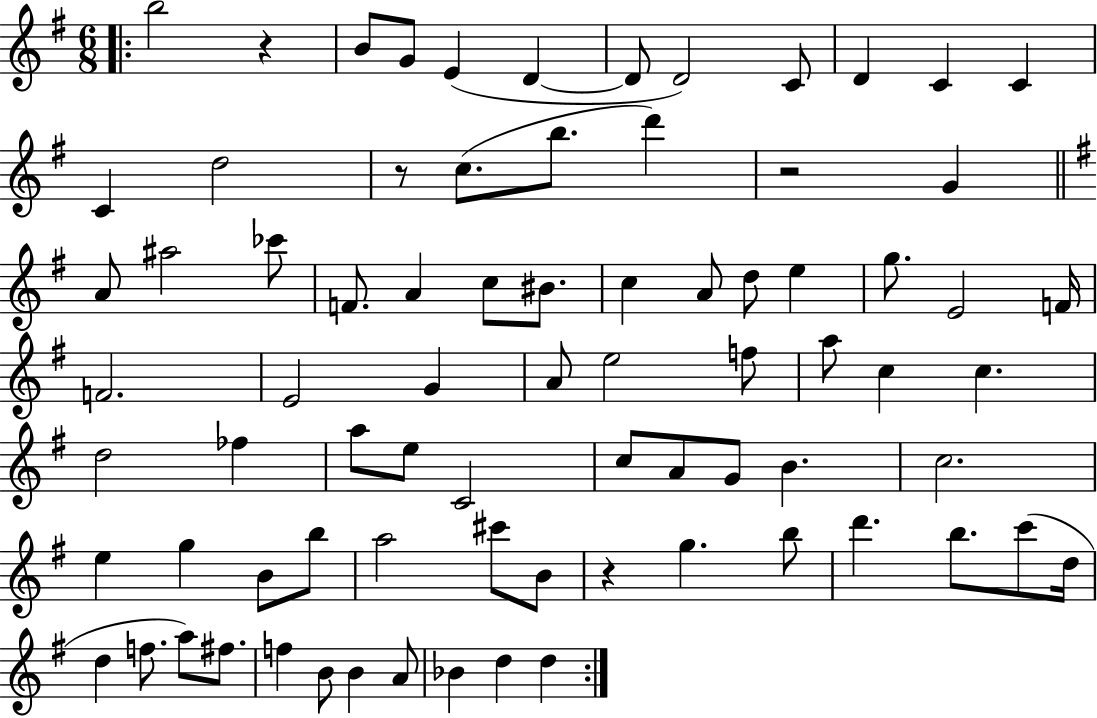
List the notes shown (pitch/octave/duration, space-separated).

B5/h R/q B4/e G4/e E4/q D4/q D4/e D4/h C4/e D4/q C4/q C4/q C4/q D5/h R/e C5/e. B5/e. D6/q R/h G4/q A4/e A#5/h Cb6/e F4/e. A4/q C5/e B#4/e. C5/q A4/e D5/e E5/q G5/e. E4/h F4/s F4/h. E4/h G4/q A4/e E5/h F5/e A5/e C5/q C5/q. D5/h Fb5/q A5/e E5/e C4/h C5/e A4/e G4/e B4/q. C5/h. E5/q G5/q B4/e B5/e A5/h C#6/e B4/e R/q G5/q. B5/e D6/q. B5/e. C6/e D5/s D5/q F5/e. A5/e F#5/e. F5/q B4/e B4/q A4/e Bb4/q D5/q D5/q